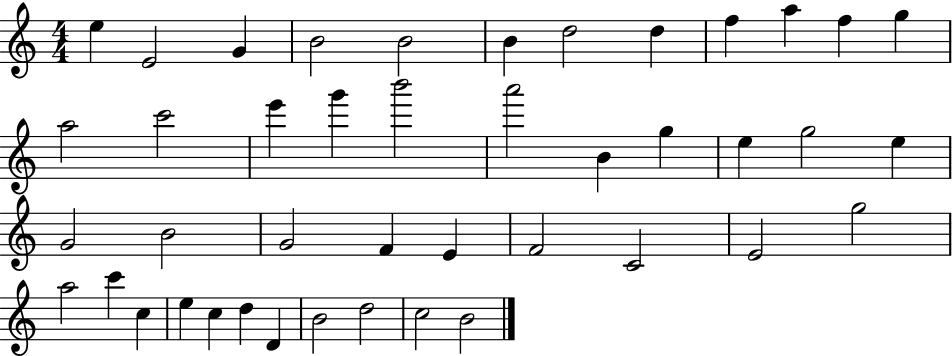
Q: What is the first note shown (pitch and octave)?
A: E5